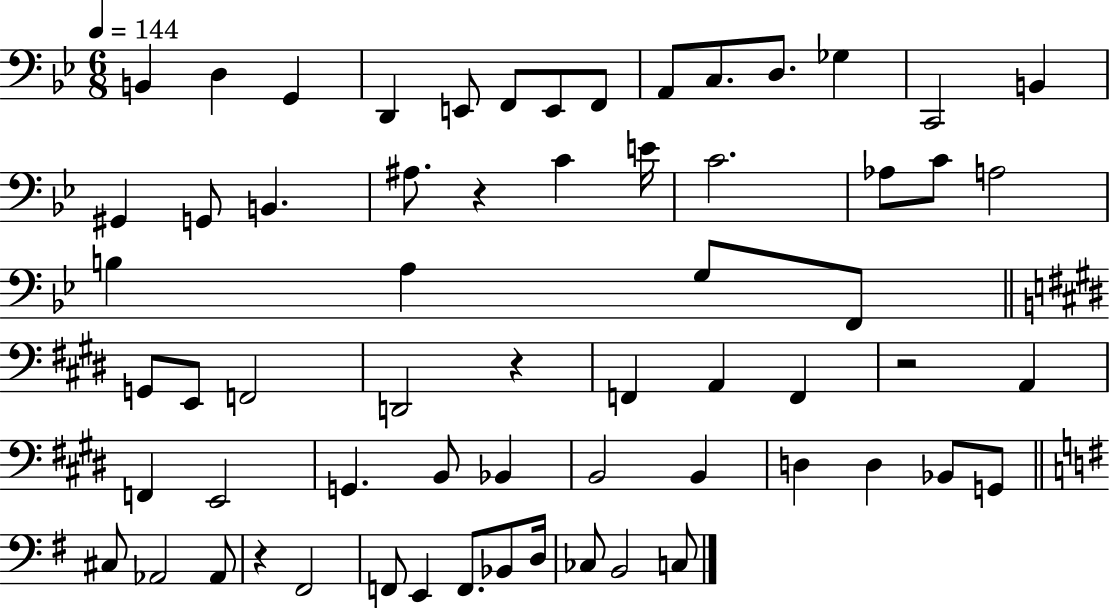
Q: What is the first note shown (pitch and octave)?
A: B2